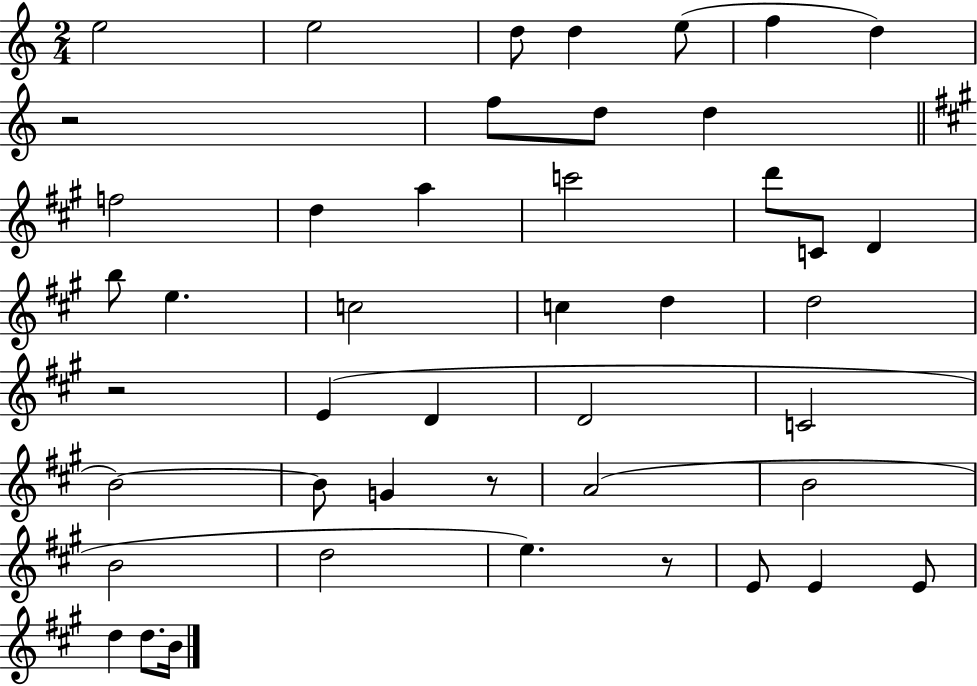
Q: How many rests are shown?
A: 4